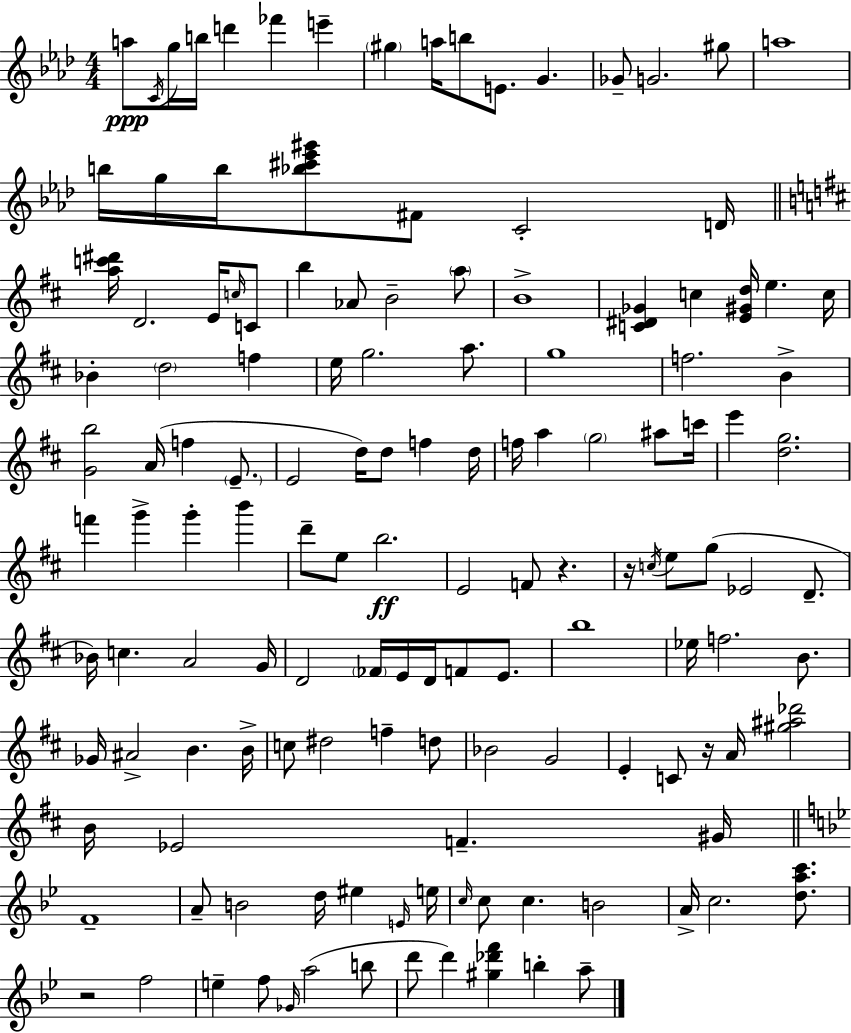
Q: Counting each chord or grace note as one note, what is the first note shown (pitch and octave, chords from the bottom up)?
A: A5